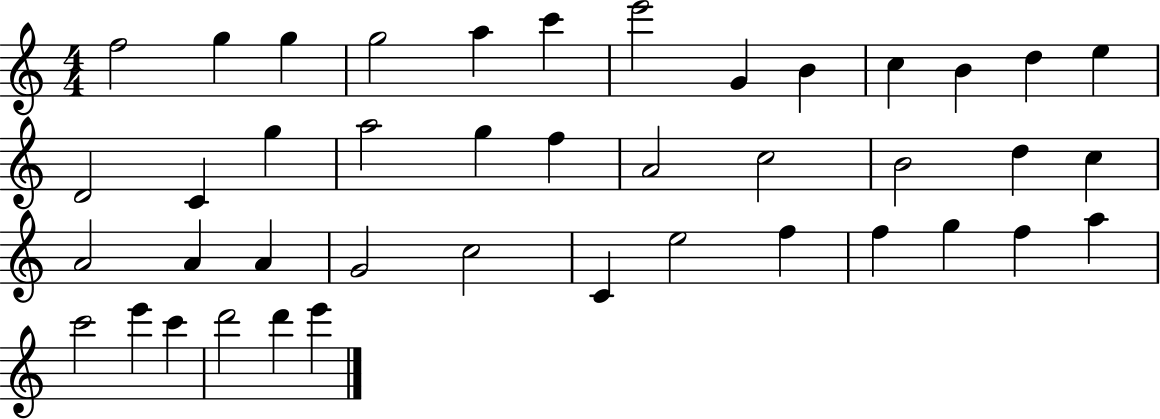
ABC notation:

X:1
T:
M:4/4
L:1/8
K:C
f4 g2 g2 | g4 a2 c'2 | e'4 G2 B2 | c2 B2 d2 e2 |
D4 C2 g2 | a4 g2 f2 | A4 c4 | B4 d2 c2 |
A4 A2 A2 | G4 c4 | C2 e4 f2 | f2 g2 f2 a2 |
c'4 e'2 c'2 | d'4 d'2 e'2 |]